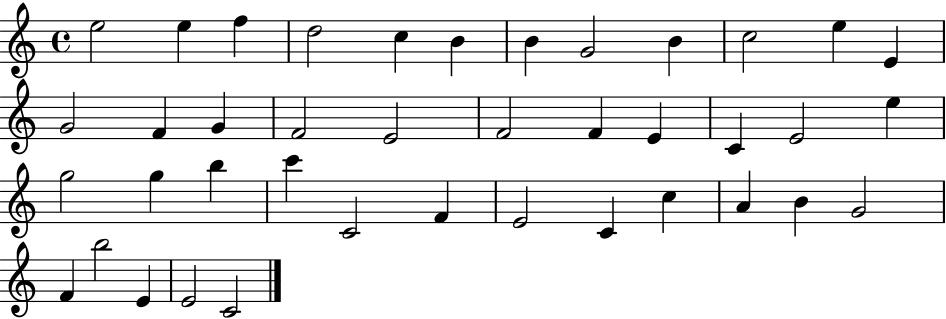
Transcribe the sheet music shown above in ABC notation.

X:1
T:
M:C
L:1/8
K:C
e4 e2 f2 | d4 c2 B2 | B2 G4 B2 | c4 e2 E2 |
G4 F2 G2 | F4 E4 | F4 F2 E2 | C2 E4 e2 |
g4 g2 b2 | c'2 C4 F2 | E4 C2 c2 | A2 B2 G4 |
F2 b4 E2 | E4 C4 |]